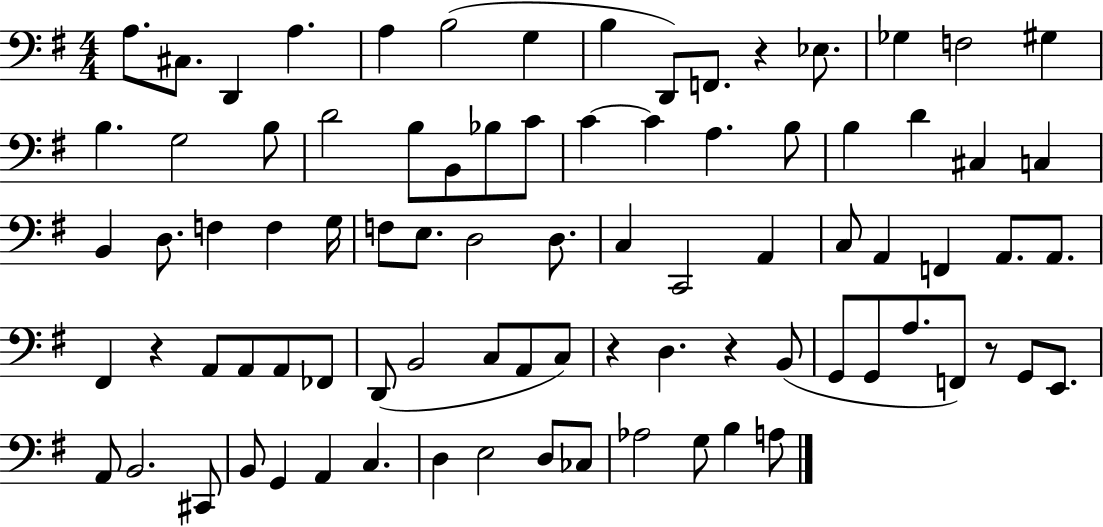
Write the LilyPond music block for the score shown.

{
  \clef bass
  \numericTimeSignature
  \time 4/4
  \key g \major
  a8. cis8. d,4 a4. | a4 b2( g4 | b4 d,8) f,8. r4 ees8. | ges4 f2 gis4 | \break b4. g2 b8 | d'2 b8 b,8 bes8 c'8 | c'4~ c'4 a4. b8 | b4 d'4 cis4 c4 | \break b,4 d8. f4 f4 g16 | f8 e8. d2 d8. | c4 c,2 a,4 | c8 a,4 f,4 a,8. a,8. | \break fis,4 r4 a,8 a,8 a,8 fes,8 | d,8( b,2 c8 a,8 c8) | r4 d4. r4 b,8( | g,8 g,8 a8. f,8) r8 g,8 e,8. | \break a,8 b,2. cis,8 | b,8 g,4 a,4 c4. | d4 e2 d8 ces8 | aes2 g8 b4 a8 | \break \bar "|."
}